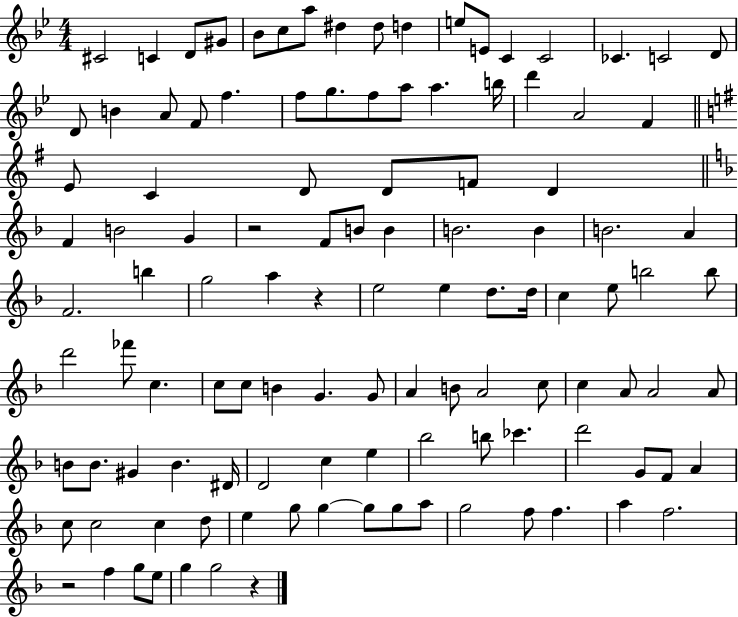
C#4/h C4/q D4/e G#4/e Bb4/e C5/e A5/e D#5/q D#5/e D5/q E5/e E4/e C4/q C4/h Cb4/q. C4/h D4/e D4/e B4/q A4/e F4/e F5/q. F5/e G5/e. F5/e A5/e A5/q. B5/s D6/q A4/h F4/q E4/e C4/q D4/e D4/e F4/e D4/q F4/q B4/h G4/q R/h F4/e B4/e B4/q B4/h. B4/q B4/h. A4/q F4/h. B5/q G5/h A5/q R/q E5/h E5/q D5/e. D5/s C5/q E5/e B5/h B5/e D6/h Fb6/e C5/q. C5/e C5/e B4/q G4/q. G4/e A4/q B4/e A4/h C5/e C5/q A4/e A4/h A4/e B4/e B4/e. G#4/q B4/q. D#4/s D4/h C5/q E5/q Bb5/h B5/e Cb6/q. D6/h G4/e F4/e A4/q C5/e C5/h C5/q D5/e E5/q G5/e G5/q G5/e G5/e A5/e G5/h F5/e F5/q. A5/q F5/h. R/h F5/q G5/e E5/e G5/q G5/h R/q